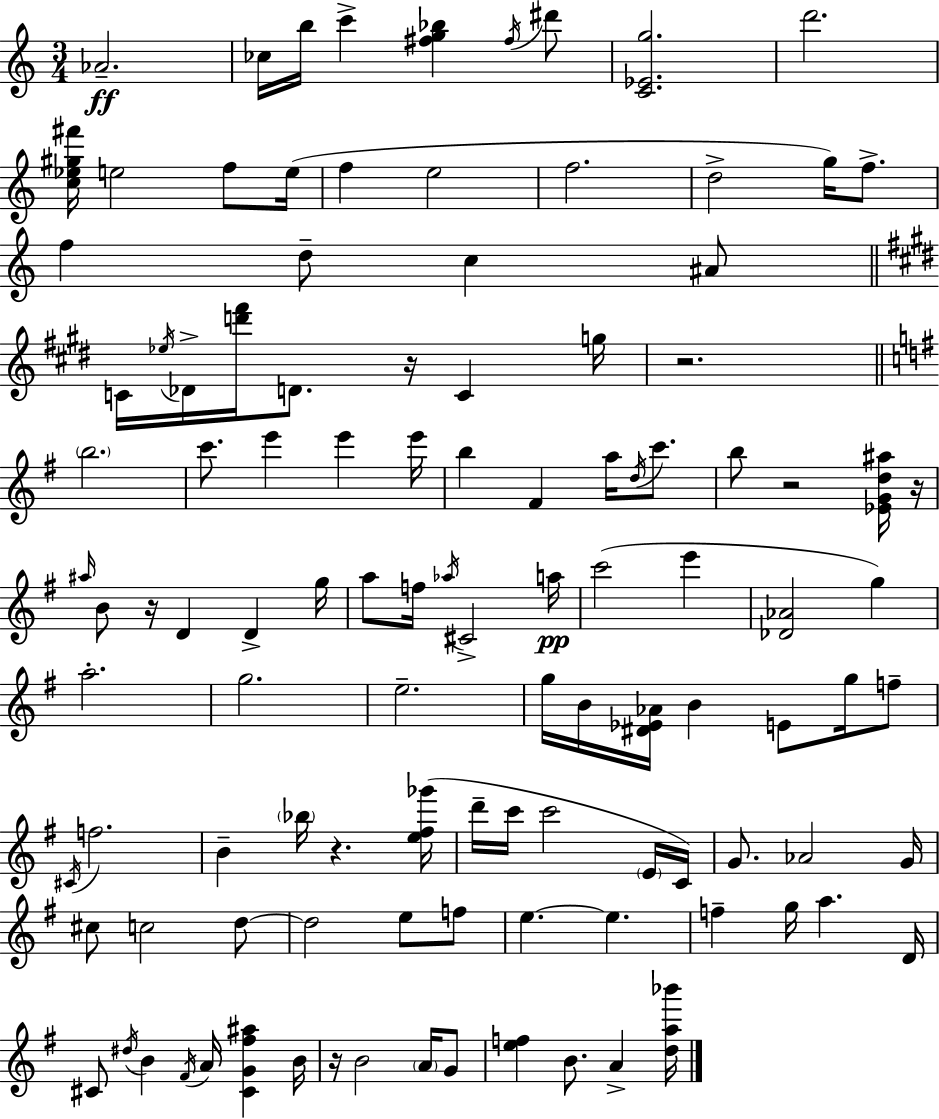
{
  \clef treble
  \numericTimeSignature
  \time 3/4
  \key a \minor
  aes'2.--\ff | ces''16 b''16 c'''4-> <fis'' g'' bes''>4 \acciaccatura { fis''16 } dis'''8 | <c' ees' g''>2. | d'''2. | \break <c'' ees'' gis'' fis'''>16 e''2 f''8 e''16( | f''4 e''2 | f''2. | d''2-> g''16) f''8.-> | \break f''4 d''8-- c''4 ais'8 | \bar "||" \break \key e \major c'16 \acciaccatura { ees''16 } des'16-> <d''' fis'''>16 d'8. r16 c'4 g''16 | r2. | \bar "||" \break \key g \major \parenthesize b''2. | c'''8. e'''4 e'''4 e'''16 | b''4 fis'4 a''16 \acciaccatura { d''16 } c'''8. | b''8 r2 <ees' g' d'' ais''>16 r16 | \break \grace { ais''16 } b'8 r16 d'4 d'4-> g''16 | a''8 f''16 \acciaccatura { aes''16 } cis'2-> a''16\pp | c'''2( e'''4 | <des' aes'>2 g''4) | \break a''2.-. | g''2. | e''2.-- | g''16 b'16 <dis' ees' aes'>16 b'4 e'8 g''16 f''8-- | \break \acciaccatura { cis'16 } f''2. | b'4-- \parenthesize bes''16 r4. <e'' fis'' ges'''>16( | d'''16-- c'''16 c'''2 \parenthesize e'16 c'16) | g'8. aes'2 g'16 | \break cis''8 c''2 d''8~ | d''2 e''8 f''8 | e''4.~ e''4. | f''4-- g''16 a''4. d'16 | \break cis'8 \acciaccatura { dis''16 } b'4 \acciaccatura { fis'16 } a'16 <cis' g' fis'' ais''>4 b'16 | r16 b'2 \parenthesize a'16 g'8 | <e'' f''>4 b'8. a'4-> <d'' a'' bes'''>16 | \bar "|."
}